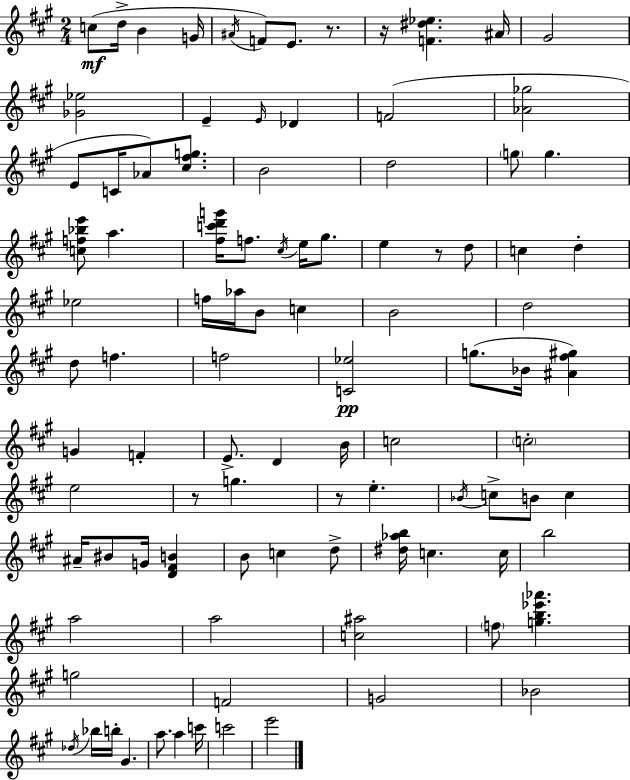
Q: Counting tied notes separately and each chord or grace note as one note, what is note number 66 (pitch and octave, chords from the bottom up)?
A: G4